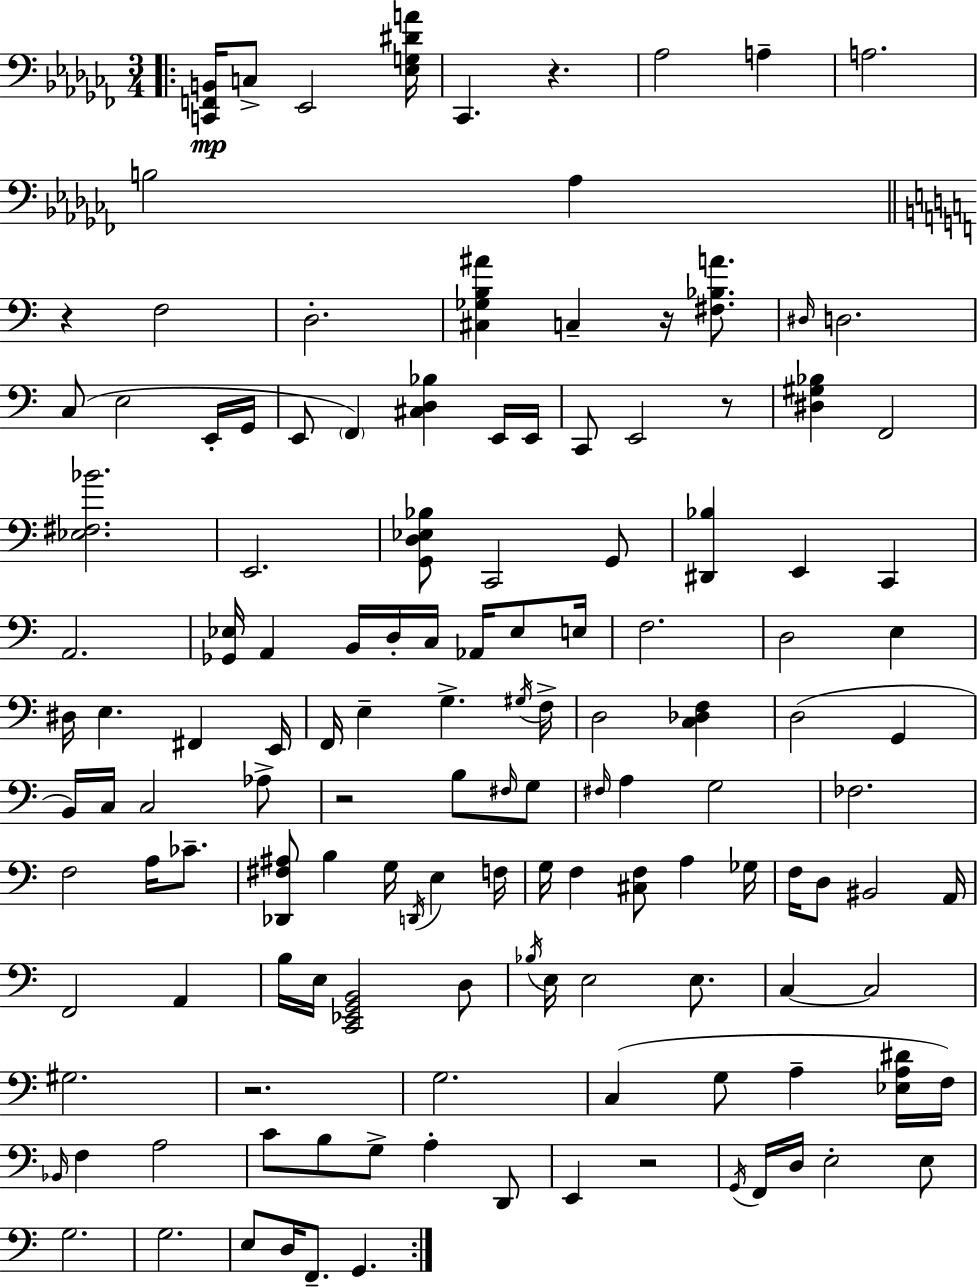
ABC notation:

X:1
T:
M:3/4
L:1/8
K:Abm clef=bass
|: !mp![=C,,=F,,=B,,]/2 !accent!=C, E,,4 [E,=G,^D=A]/2 | C,,3 z3 | A,4 !tenuto!=A,2 | =A,6 |
=B,4 A,2 ||
K:C clef=bass
z2 F,4 | .D,6 | [^C,_G,B,^A]2 !tenuto!=C,2 z/2 [^F,_B,=A]3/2 | {^D,/2} =D,6 |
(C, E,4 .E,,/2 G,,/2 | E,, F,,2) [^C,D,_B,]2 E,,/2 E,,/2 | C,, E,,4 z | [^D,^G,_B,]2 F,,4 |
[_E,^F,_B]6 | E,,6 | [G,,D,_E,_B,] C,,4 G,, | [^D,,_B,]2 E,,2 C,,2 |
A,,6 | [_G,,_E,]/2 A,,2 B,,/2 .D,/2 C,/2 _A,,/2 _E, =E,/2 | F,6 | D,4 E,2 |
^D,/2 E,3 ^F,,2 E,,/2 | F,,/2 !tenuto!E,2 !accent!G,3 {/^G,/2} !accent!F,/2 | D,4 [C,_D,F,]2 | (D,4 G,,2 |
B,,/2) C,/2 C,4 !accent!_A, | z4 B, {^F,/2} G, | {^F,/2} A,2 G,4 | _F,6 |
F,4 A,/2 !tenuto!_C3/2 | [_D,,^F,^A,] B,2 G,/2 {/=D,,/2} E,2 =F,/2 | G,/2 F,2 [^C,F,] A,2 _G,/2 | F,/2 D, ^B,,4 A,,/2 |
F,,4 A,,2 | B,/2 E,/2 [C,,_E,,G,,B,,]4 D, | {/_B,/2} E,/2 E,4 E,3/2 | C,2- C,4 |
^G,6 | z6 | G,6 | (C,2 G, !tenuto!A,2 [_E,A,^D]/2 F,/2) |
{_B,,/2} F,2 A,4 | C B, !accent!G, .A,2 D,, | E,,2 z4 | {/G,,/2} F,,/2 D,/2 .E,4 E, |
G,6 | G,6 | E, D,/2 !tenuto!F,,3/2 G,,3 :|